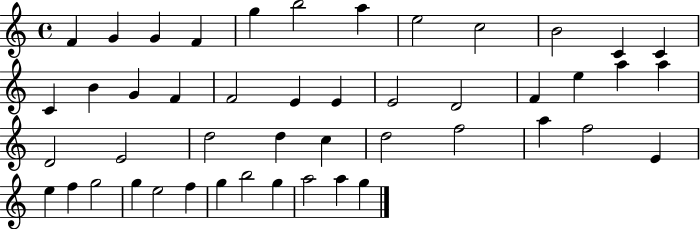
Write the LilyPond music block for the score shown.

{
  \clef treble
  \time 4/4
  \defaultTimeSignature
  \key c \major
  f'4 g'4 g'4 f'4 | g''4 b''2 a''4 | e''2 c''2 | b'2 c'4 c'4 | \break c'4 b'4 g'4 f'4 | f'2 e'4 e'4 | e'2 d'2 | f'4 e''4 a''4 a''4 | \break d'2 e'2 | d''2 d''4 c''4 | d''2 f''2 | a''4 f''2 e'4 | \break e''4 f''4 g''2 | g''4 e''2 f''4 | g''4 b''2 g''4 | a''2 a''4 g''4 | \break \bar "|."
}